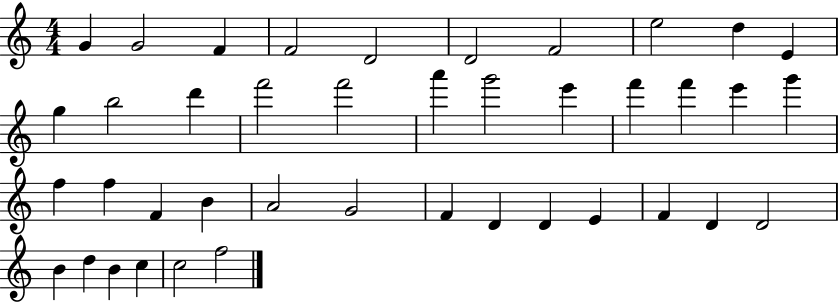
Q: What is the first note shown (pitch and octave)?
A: G4